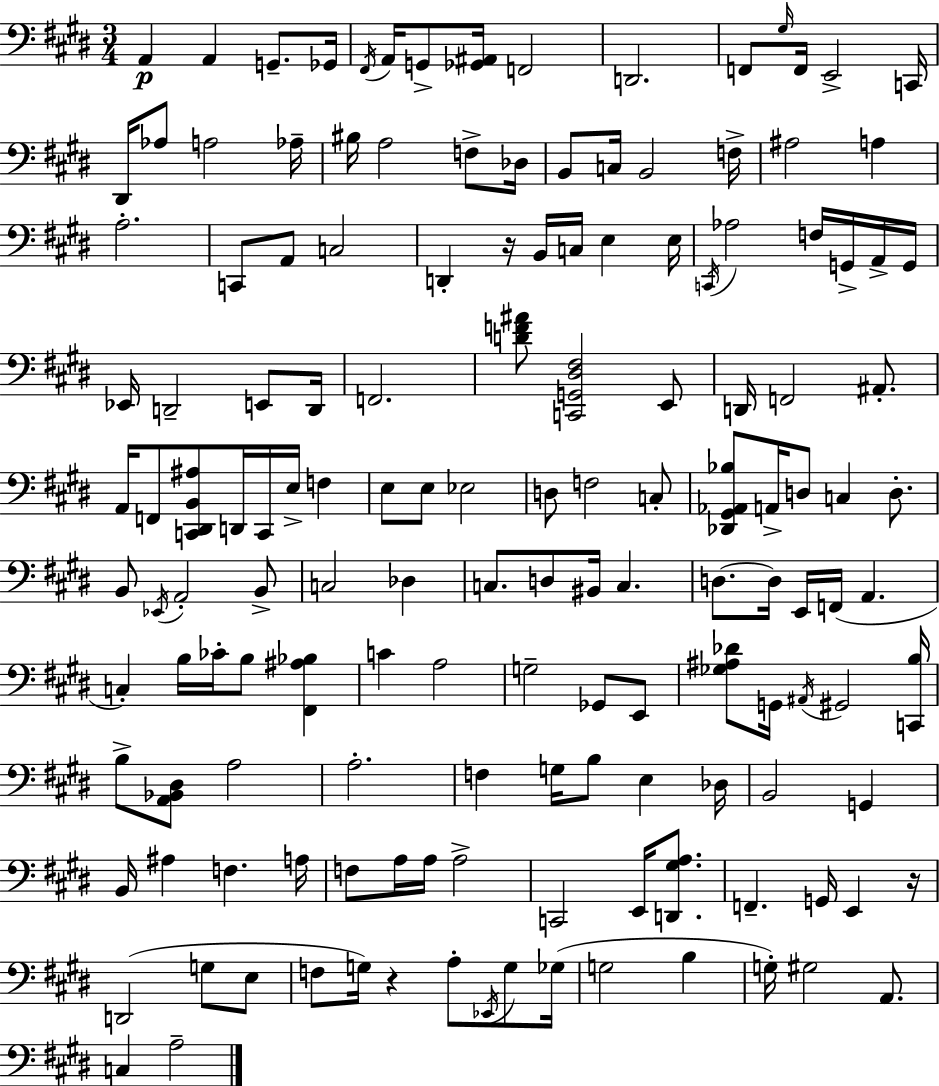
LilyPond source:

{
  \clef bass
  \numericTimeSignature
  \time 3/4
  \key e \major
  a,4\p a,4 g,8.-- ges,16 | \acciaccatura { fis,16 } a,16 g,8-> <ges, ais,>16 f,2 | d,2. | f,8 \grace { gis16 } f,16 e,2-> c,16 | \break dis,16 aes8 a2 aes16-- | bis16 a2 f8-> des16 | b,8 c16 b,2 f16-> | ais2 a4 | \break a2.-. | c,8 a,8 c2 | d,4-. r16 b,16 c16 e4 e16 | \acciaccatura { c,16 } aes2 f16 g,16-> a,16-> g,16 | \break ees,16 d,2-- e,8 d,16 | f,2. | <d' f' ais'>8 <c, g, dis fis>2 e,8 | d,16 f,2 ais,8.-. | \break a,16 f,8 <c, dis, b, ais>8 d,16 c,16 e16-> f4 | e8 e8 ees2 | d8 f2 c8-. | <des, gis, aes, bes>8 a,16-> d8 c4 d8.-. | \break b,8 \acciaccatura { ees,16 } a,2-. b,8-> | c2 des4 | c8. d8 bis,16 c4. | d8.~ d16 e,16 f,16( a,4. | \break c4-.) b16 ces'16-. b8 <fis, ais bes>4 | c'4 a2 | g2-- ges,8 e,8 | <ges ais des'>8 g,16 \acciaccatura { ais,16 } gis,2 <c, b>16 | \break b8-> <a, bes, dis>8 a2 | a2.-. | f4 g16 b8 e4 des16 | b,2 g,4 | \break b,16 ais4 f4. a16 | f8 a16 a16 a2-> | c,2 e,16 <d, gis a>8. | f,4.-- g,16 e,4 r16 | \break d,2( g8 e8 | f8 g16) r4 a8-. \acciaccatura { ees,16 } g8 ges16( | g2 b4 | g16-.) gis2 a,8. | \break c4 a2-- | \bar "|."
}